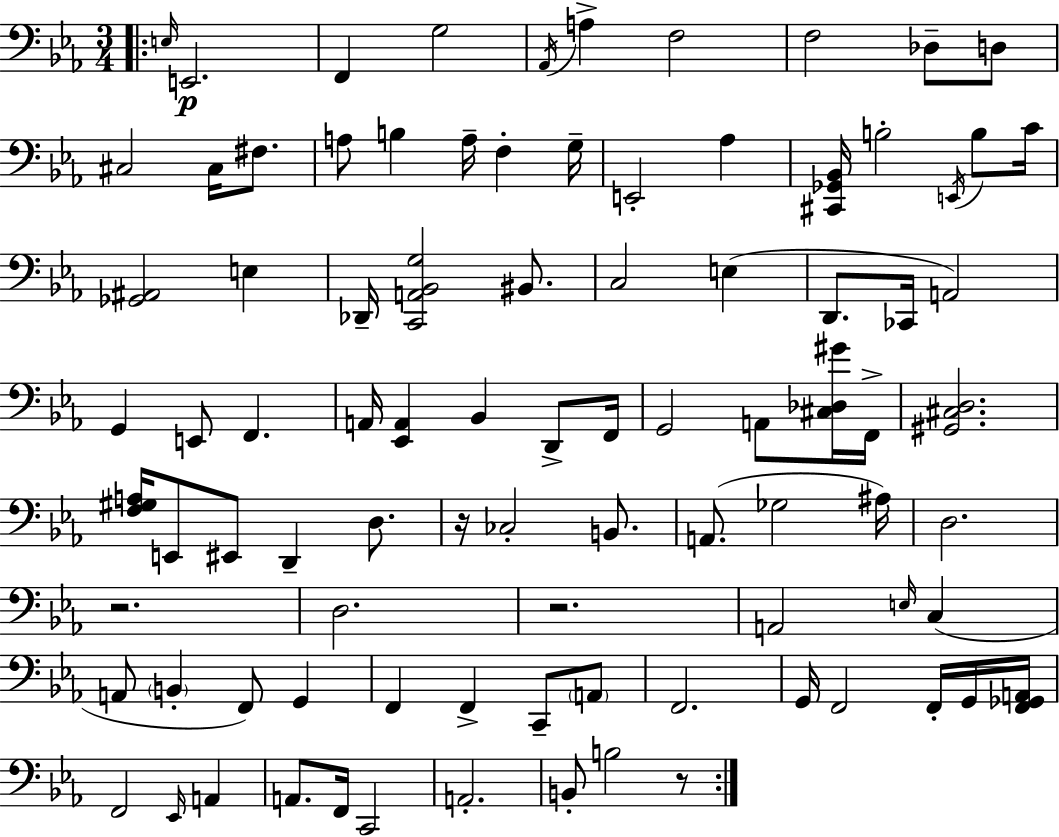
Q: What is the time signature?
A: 3/4